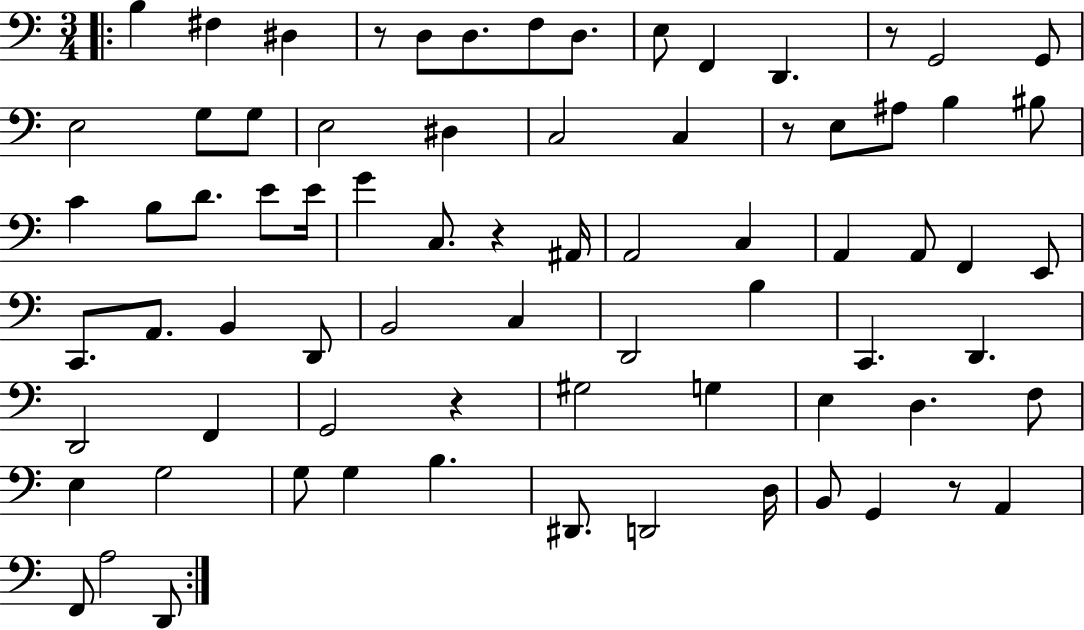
{
  \clef bass
  \numericTimeSignature
  \time 3/4
  \key c \major
  \repeat volta 2 { \bar ".|:" b4 fis4 dis4 | r8 d8 d8. f8 d8. | e8 f,4 d,4. | r8 g,2 g,8 | \break e2 g8 g8 | e2 dis4 | c2 c4 | r8 e8 ais8 b4 bis8 | \break c'4 b8 d'8. e'8 e'16 | g'4 c8. r4 ais,16 | a,2 c4 | a,4 a,8 f,4 e,8 | \break c,8. a,8. b,4 d,8 | b,2 c4 | d,2 b4 | c,4. d,4. | \break d,2 f,4 | g,2 r4 | gis2 g4 | e4 d4. f8 | \break e4 g2 | g8 g4 b4. | dis,8. d,2 d16 | b,8 g,4 r8 a,4 | \break f,8 a2 d,8 | }
}